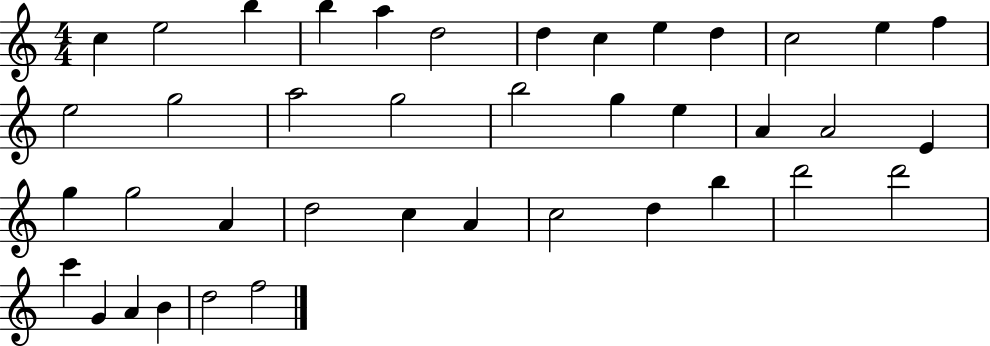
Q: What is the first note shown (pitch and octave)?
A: C5